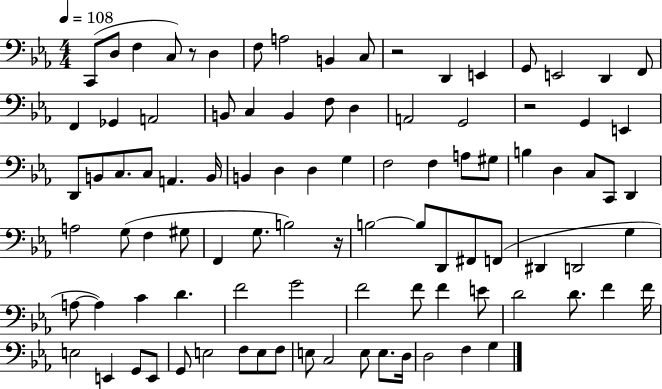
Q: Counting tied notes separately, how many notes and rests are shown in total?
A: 96